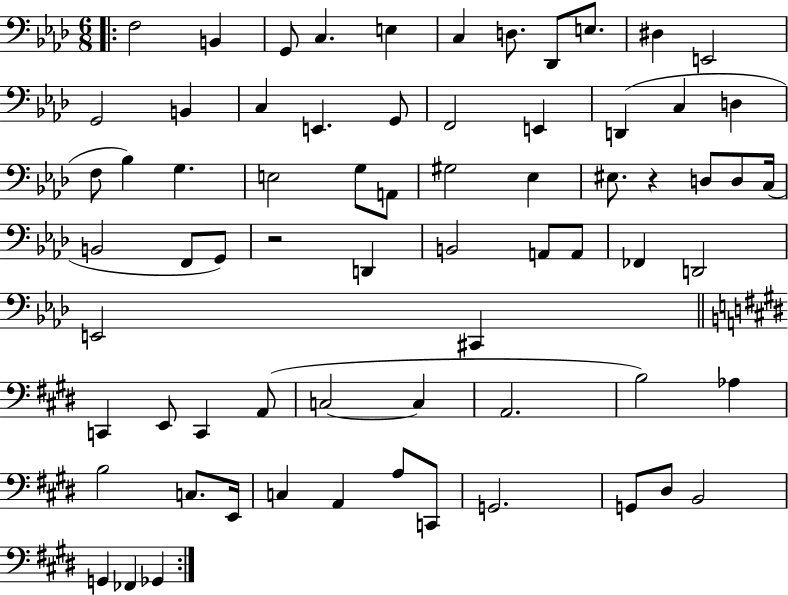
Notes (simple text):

F3/h B2/q G2/e C3/q. E3/q C3/q D3/e. Db2/e E3/e. D#3/q E2/h G2/h B2/q C3/q E2/q. G2/e F2/h E2/q D2/q C3/q D3/q F3/e Bb3/q G3/q. E3/h G3/e A2/e G#3/h Eb3/q E#3/e. R/q D3/e D3/e C3/s B2/h F2/e G2/e R/h D2/q B2/h A2/e A2/e Fb2/q D2/h E2/h C#2/q C2/q E2/e C2/q A2/e C3/h C3/q A2/h. B3/h Ab3/q B3/h C3/e. E2/s C3/q A2/q A3/e C2/e G2/h. G2/e D#3/e B2/h G2/q Fb2/q Gb2/q